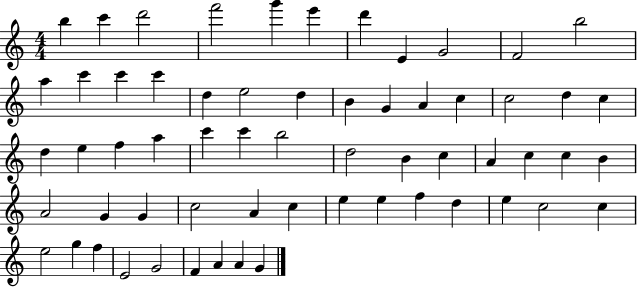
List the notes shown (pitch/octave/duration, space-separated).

B5/q C6/q D6/h F6/h G6/q E6/q D6/q E4/q G4/h F4/h B5/h A5/q C6/q C6/q C6/q D5/q E5/h D5/q B4/q G4/q A4/q C5/q C5/h D5/q C5/q D5/q E5/q F5/q A5/q C6/q C6/q B5/h D5/h B4/q C5/q A4/q C5/q C5/q B4/q A4/h G4/q G4/q C5/h A4/q C5/q E5/q E5/q F5/q D5/q E5/q C5/h C5/q E5/h G5/q F5/q E4/h G4/h F4/q A4/q A4/q G4/q